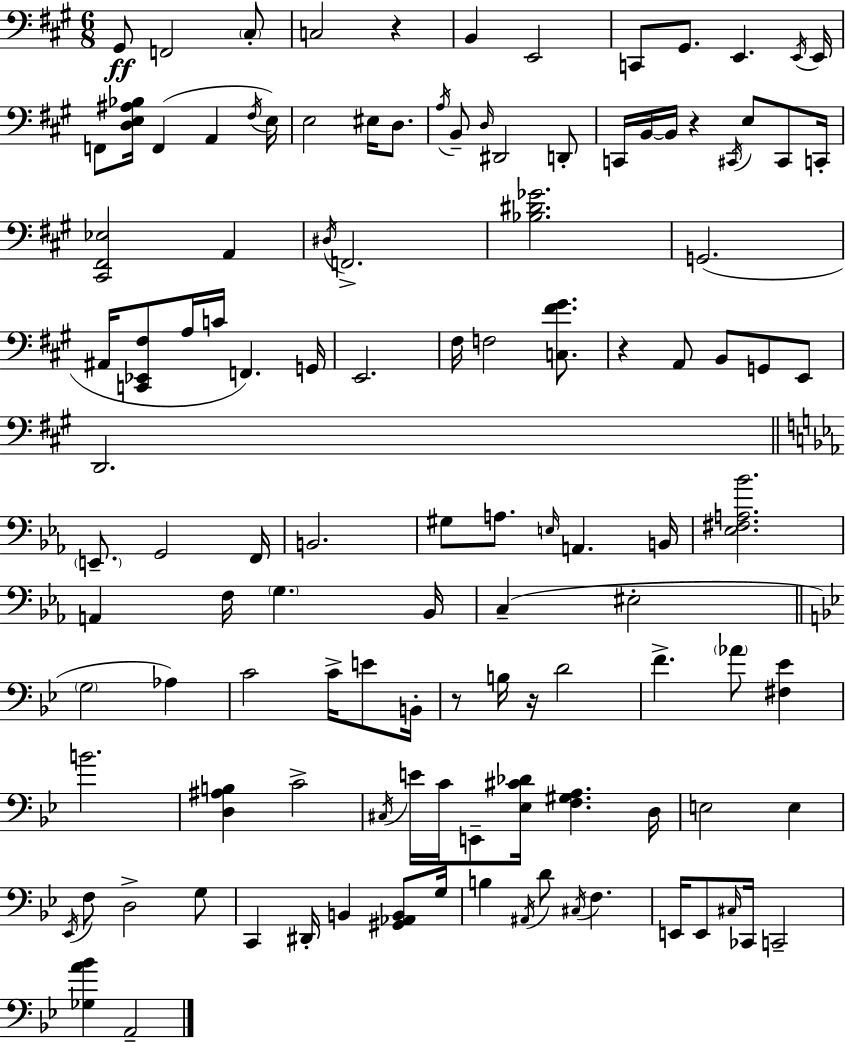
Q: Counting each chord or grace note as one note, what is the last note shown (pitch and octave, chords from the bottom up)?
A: A2